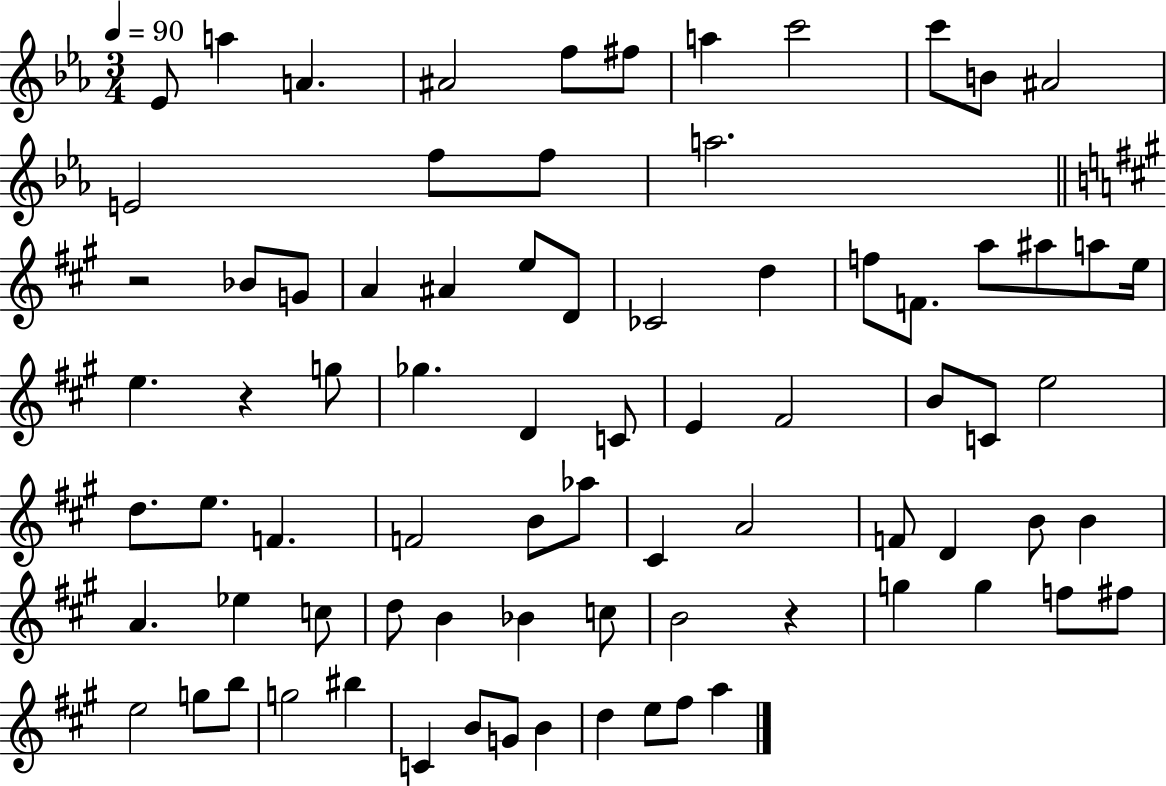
Eb4/e A5/q A4/q. A#4/h F5/e F#5/e A5/q C6/h C6/e B4/e A#4/h E4/h F5/e F5/e A5/h. R/h Bb4/e G4/e A4/q A#4/q E5/e D4/e Cb4/h D5/q F5/e F4/e. A5/e A#5/e A5/e E5/s E5/q. R/q G5/e Gb5/q. D4/q C4/e E4/q F#4/h B4/e C4/e E5/h D5/e. E5/e. F4/q. F4/h B4/e Ab5/e C#4/q A4/h F4/e D4/q B4/e B4/q A4/q. Eb5/q C5/e D5/e B4/q Bb4/q C5/e B4/h R/q G5/q G5/q F5/e F#5/e E5/h G5/e B5/e G5/h B#5/q C4/q B4/e G4/e B4/q D5/q E5/e F#5/e A5/q